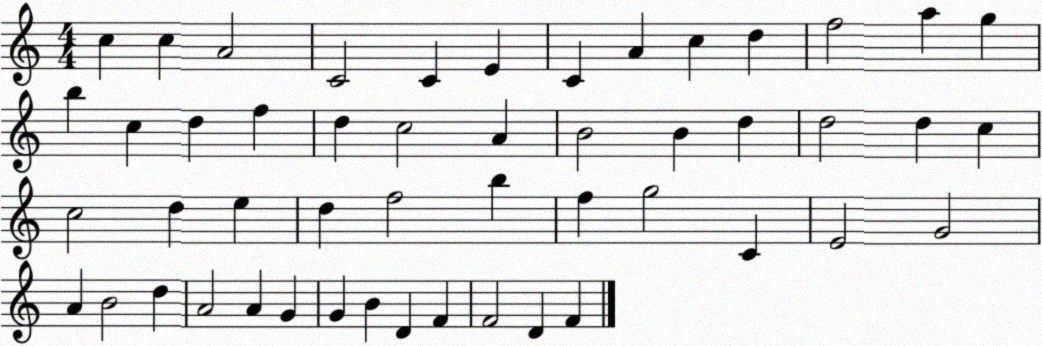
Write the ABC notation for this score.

X:1
T:
M:4/4
L:1/8
K:C
c2 c2 A4 | C4 C2 E2 | C2 A2 c2 d2 | f4 a2 g2 |
b2 c2 d2 f2 | d2 c4 A2 | B4 B2 d2 | d4 d2 c2 |
c4 d2 e2 | d2 f4 b2 | f2 g4 C2 | E4 G4 |
A2 B4 d2 | A4 A2 G2 | G2 B2 D2 F2 | F4 D2 F2 |]